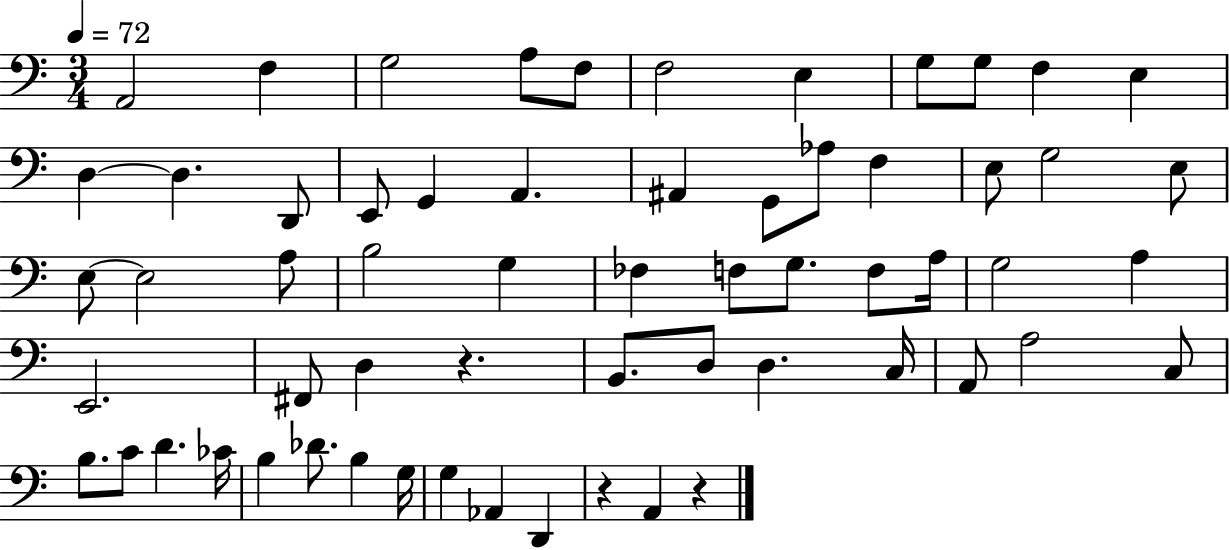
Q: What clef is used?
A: bass